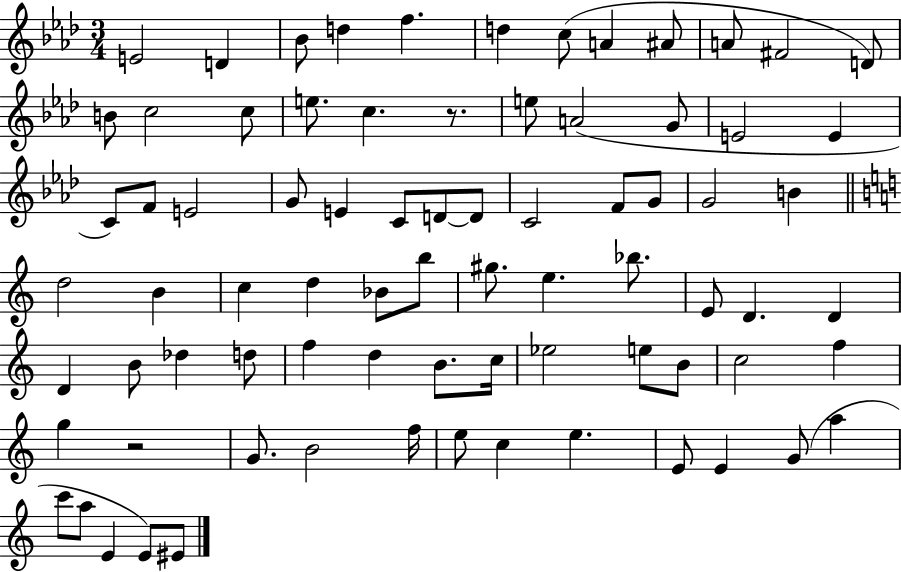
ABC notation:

X:1
T:
M:3/4
L:1/8
K:Ab
=E4 =D2 | B =d2 f3 | =d2 (c =A2 ^A | =A ^F4 =D) |
=B c4 c | =e3/2 c3 z3/2 | =e (=A4 G | =E4 =E2 |
C) F =E4 | G =E2 C =D- =D | C4 F G | G4 =B2 ||
K:Am
d4 B2 | c2 d2 _B =b | ^g3/2 e3 _b3/2 | E D3 D2 |
D2 B _d2 =d | f2 d2 B3/2 c/2 | _e4 =e B | c4 f2 |
g2 z4 | G3/2 B4 f/2 | e c2 e3 | E E2 (G a2 |
c' a E2 E) ^E |]